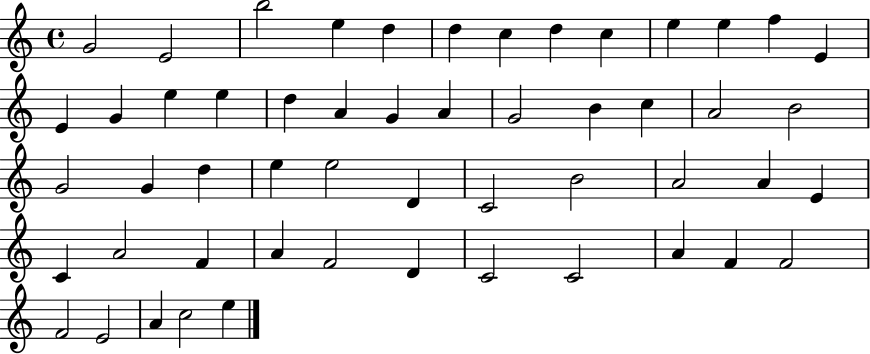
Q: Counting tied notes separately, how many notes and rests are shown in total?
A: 53